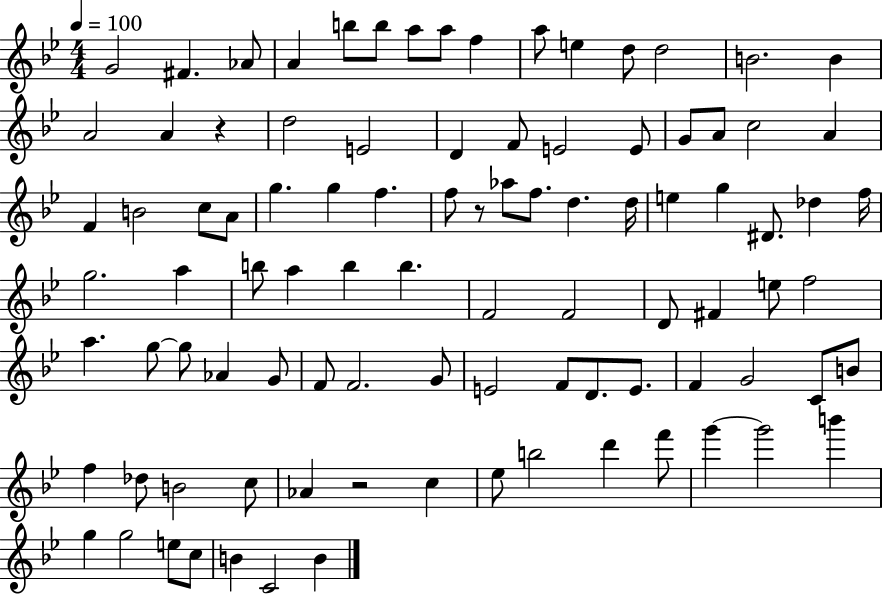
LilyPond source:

{
  \clef treble
  \numericTimeSignature
  \time 4/4
  \key bes \major
  \tempo 4 = 100
  g'2 fis'4. aes'8 | a'4 b''8 b''8 a''8 a''8 f''4 | a''8 e''4 d''8 d''2 | b'2. b'4 | \break a'2 a'4 r4 | d''2 e'2 | d'4 f'8 e'2 e'8 | g'8 a'8 c''2 a'4 | \break f'4 b'2 c''8 a'8 | g''4. g''4 f''4. | f''8 r8 aes''8 f''8. d''4. d''16 | e''4 g''4 dis'8. des''4 f''16 | \break g''2. a''4 | b''8 a''4 b''4 b''4. | f'2 f'2 | d'8 fis'4 e''8 f''2 | \break a''4. g''8~ g''8 aes'4 g'8 | f'8 f'2. g'8 | e'2 f'8 d'8. e'8. | f'4 g'2 c'8 b'8 | \break f''4 des''8 b'2 c''8 | aes'4 r2 c''4 | ees''8 b''2 d'''4 f'''8 | g'''4~ g'''2 b'''4 | \break g''4 g''2 e''8 c''8 | b'4 c'2 b'4 | \bar "|."
}